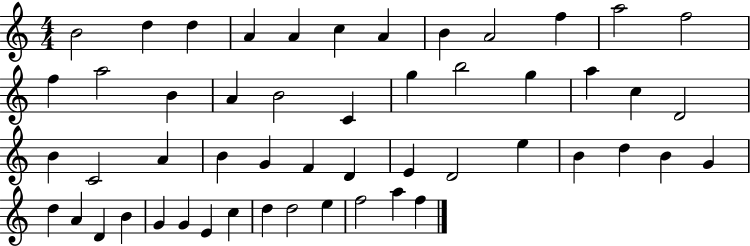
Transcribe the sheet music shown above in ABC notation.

X:1
T:
M:4/4
L:1/8
K:C
B4 d2 d2 | A2 A2 c2 A2 | B2 A4 f2 | a4 f4 |
f2 a4 B2 | A2 B4 C2 | g2 b4 g2 | a2 c2 D4 |
B2 C4 A2 | B2 G2 F2 D2 | E2 D4 e2 | B2 d2 B2 G2 |
d2 A2 D2 B2 | G2 G2 E2 c2 | d2 d4 e2 | f4 a2 f2 |]